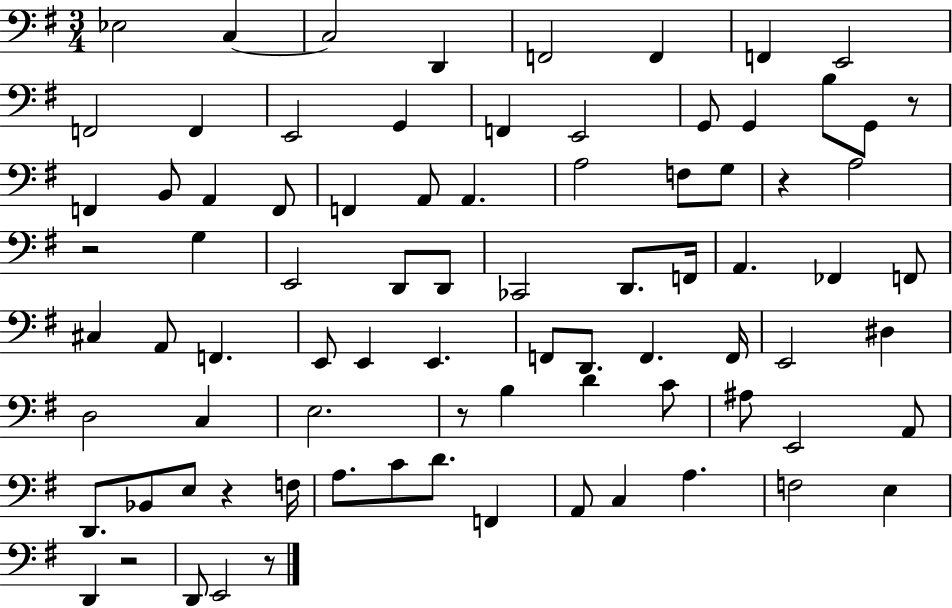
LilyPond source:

{
  \clef bass
  \numericTimeSignature
  \time 3/4
  \key g \major
  ees2 c4~ | c2 d,4 | f,2 f,4 | f,4 e,2 | \break f,2 f,4 | e,2 g,4 | f,4 e,2 | g,8 g,4 b8 g,8 r8 | \break f,4 b,8 a,4 f,8 | f,4 a,8 a,4. | a2 f8 g8 | r4 a2 | \break r2 g4 | e,2 d,8 d,8 | ces,2 d,8. f,16 | a,4. fes,4 f,8 | \break cis4 a,8 f,4. | e,8 e,4 e,4. | f,8 d,8. f,4. f,16 | e,2 dis4 | \break d2 c4 | e2. | r8 b4 d'4 c'8 | ais8 e,2 a,8 | \break d,8. bes,8 e8 r4 f16 | a8. c'8 d'8. f,4 | a,8 c4 a4. | f2 e4 | \break d,4 r2 | d,8 e,2 r8 | \bar "|."
}